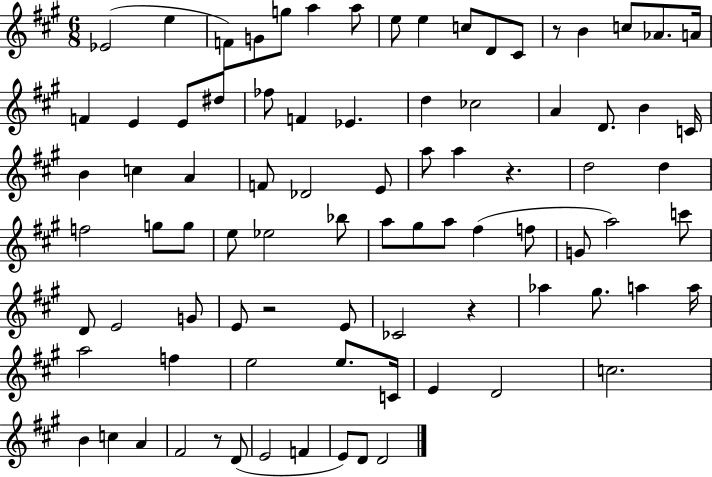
{
  \clef treble
  \numericTimeSignature
  \time 6/8
  \key a \major
  ees'2( e''4 | f'8) g'8 g''8 a''4 a''8 | e''8 e''4 c''8 d'8 cis'8 | r8 b'4 c''8 aes'8. a'16 | \break f'4 e'4 e'8 dis''8 | fes''8 f'4 ees'4. | d''4 ces''2 | a'4 d'8. b'4 c'16 | \break b'4 c''4 a'4 | f'8 des'2 e'8 | a''8 a''4 r4. | d''2 d''4 | \break f''2 g''8 g''8 | e''8 ees''2 bes''8 | a''8 gis''8 a''8 fis''4( f''8 | g'8 a''2) c'''8 | \break d'8 e'2 g'8 | e'8 r2 e'8 | ces'2 r4 | aes''4 gis''8. a''4 a''16 | \break a''2 f''4 | e''2 e''8. c'16 | e'4 d'2 | c''2. | \break b'4 c''4 a'4 | fis'2 r8 d'8( | e'2 f'4 | e'8) d'8 d'2 | \break \bar "|."
}